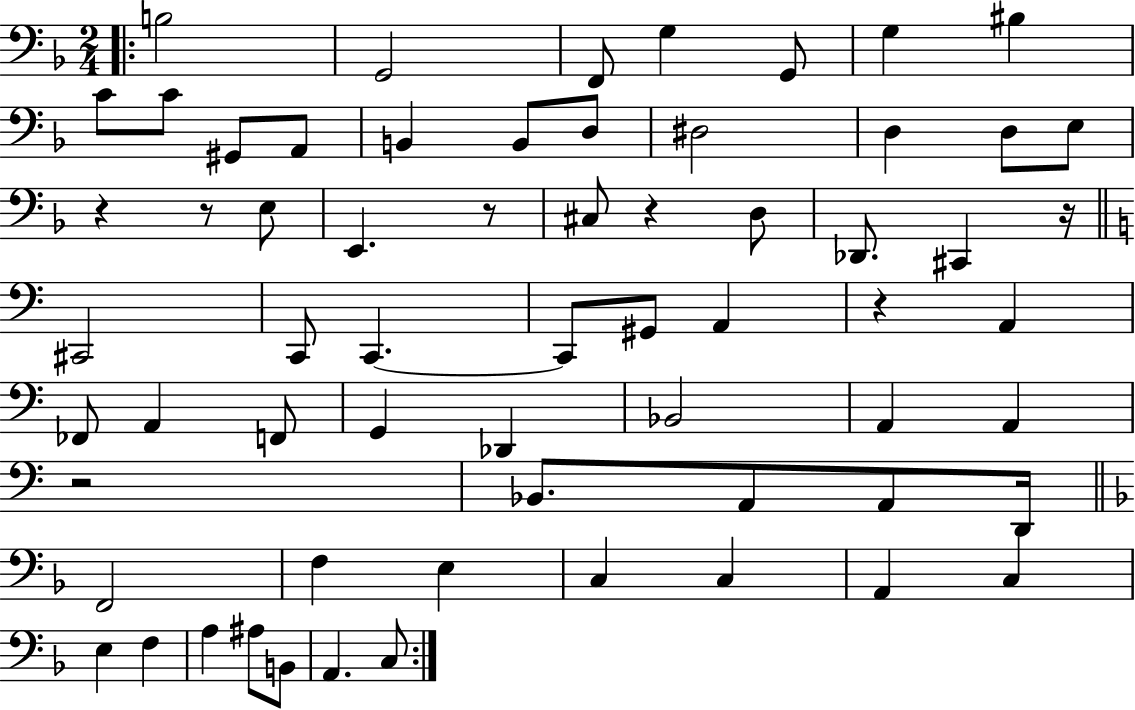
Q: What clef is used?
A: bass